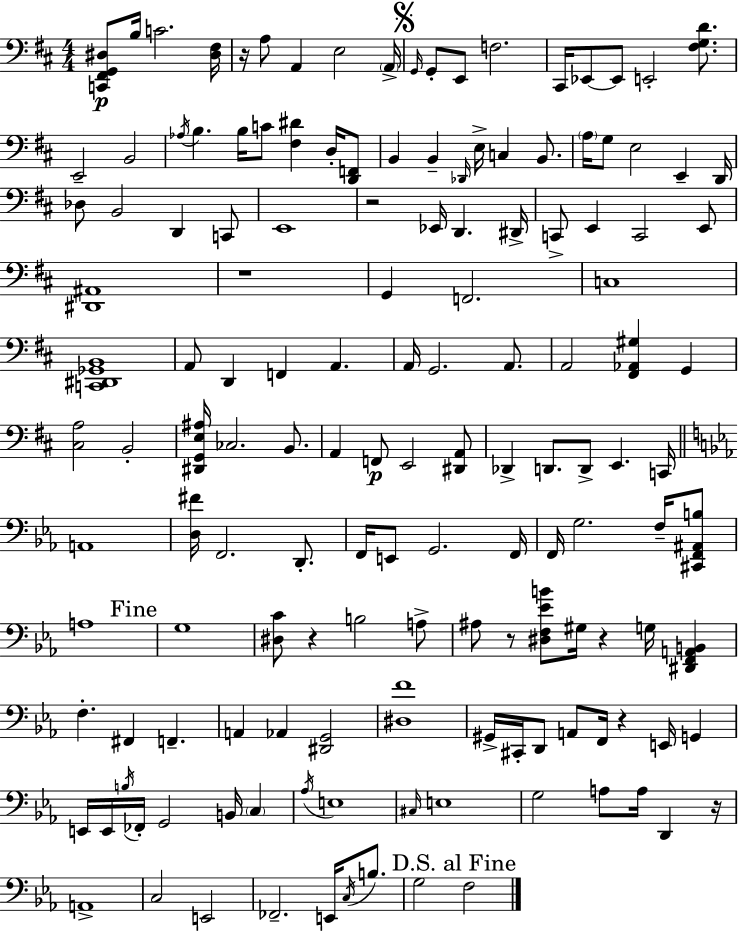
[C2,F#2,G2,D#3]/e B3/s C4/h. [D#3,F#3]/s R/s A3/e A2/q E3/h A2/s {G2/s} G2/e E2/e F3/h. C#2/s Eb2/e Eb2/e E2/h [F#3,G3,D4]/e. E2/h B2/h {Ab3/s} B3/q. B3/s C4/e [F#3,D#4]/q D3/s [D2,F2]/e B2/q B2/q {Db2/s} E3/s C3/q B2/e. A3/s G3/e E3/h E2/q D2/s Db3/e B2/h D2/q C2/e E2/w R/h Eb2/s D2/q. D#2/s C2/e E2/q C2/h E2/e [D#2,A#2]/w R/w G2/q F2/h. C3/w [C2,D#2,Gb2,B2]/w A2/e D2/q F2/q A2/q. A2/s G2/h. A2/e. A2/h [F#2,Ab2,G#3]/q G2/q [C#3,A3]/h B2/h [D#2,G2,E3,A#3]/s Cb3/h. B2/e. A2/q F2/e E2/h [D#2,A2]/e Db2/q D2/e. D2/e E2/q. C2/s A2/w [D3,F#4]/s F2/h. D2/e. F2/s E2/e G2/h. F2/s F2/s G3/h. F3/s [C#2,F2,A#2,B3]/e A3/w G3/w [D#3,C4]/e R/q B3/h A3/e A#3/e R/e [D#3,F3,Eb4,B4]/e G#3/s R/q G3/s [D#2,F2,A2,B2]/q F3/q. F#2/q F2/q. A2/q Ab2/q [D#2,G2]/h [D#3,F4]/w G#2/s C#2/s D2/e A2/e F2/s R/q E2/s G2/q E2/s E2/s {B3/s} Fb2/s G2/h B2/s C3/q {Ab3/s} E3/w {C#3/s} E3/w G3/h A3/e A3/s D2/q R/s A2/w C3/h E2/h Fb2/h. E2/s {C3/s} B3/e. G3/h F3/h